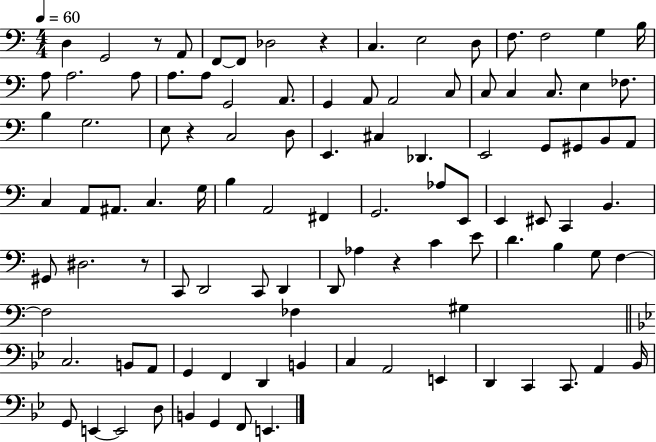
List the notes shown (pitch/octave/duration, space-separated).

D3/q G2/h R/e A2/e F2/e F2/e Db3/h R/q C3/q. E3/h D3/e F3/e. F3/h G3/q B3/s A3/e A3/h. A3/e A3/e. A3/e G2/h A2/e. G2/q A2/e A2/h C3/e C3/e C3/q C3/e. E3/q Fb3/e. B3/q G3/h. E3/e R/q C3/h D3/e E2/q. C#3/q Db2/q. E2/h G2/e G#2/e B2/e A2/e C3/q A2/e A#2/e. C3/q. G3/s B3/q A2/h F#2/q G2/h. Ab3/e E2/e E2/q E#2/e C2/q B2/q. G#2/e D#3/h. R/e C2/e D2/h C2/e D2/q D2/e Ab3/q R/q C4/q E4/e D4/q. B3/q G3/e F3/q F3/h Fb3/q G#3/q C3/h. B2/e A2/e G2/q F2/q D2/q B2/q C3/q A2/h E2/q D2/q C2/q C2/e. A2/q Bb2/s G2/e E2/q E2/h D3/e B2/q G2/q F2/e E2/q.